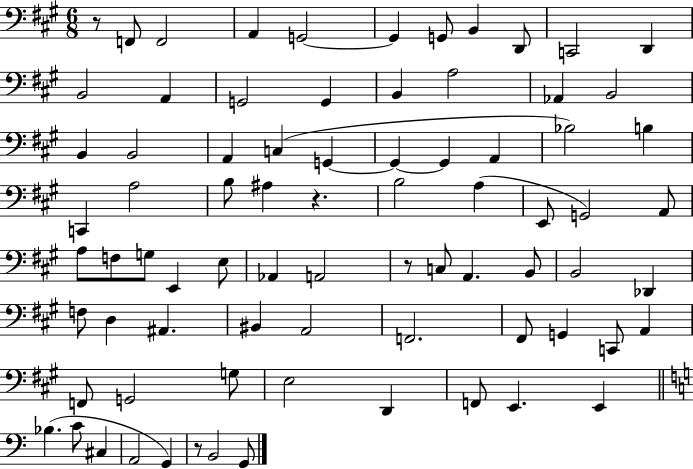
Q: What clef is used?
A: bass